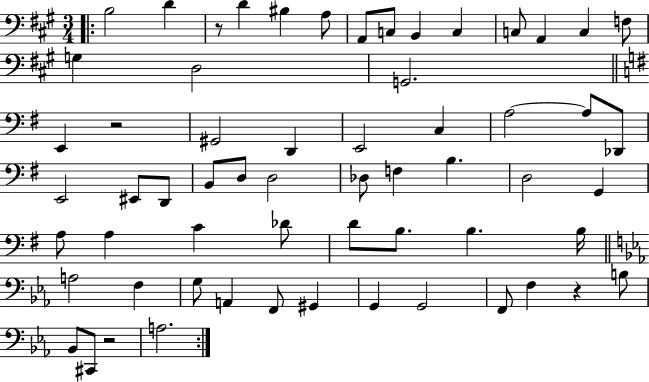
X:1
T:
M:3/4
L:1/8
K:A clef=bass
|: B,4 D2 | z D2 ^B,2 A, | A,, =C, B,,2 =C,2 | =C, A,,2 =C,2 =F, |
=G,2 D,4 | =G,,6 ||
K:G clef=bass
E,,2 z4 | ^G,,4 D,,2 | E,,4 C,2 | A,4- A, _D,, |
E,,4 ^E,, D,, | B,, D, D,4 | _D, =F,2 B,3 | D,4 G,,2 |
A, A,2 C2 _D | D B,3/2 B,3 B,/2 ||
K:Eb clef=bass
=A,4 F,2 | G, =A,,2 F,, ^G,,2 | G,,2 G,,4 | F,, F,2 z2 =B, |
B,, ^C,, z4 | =A,6 :|